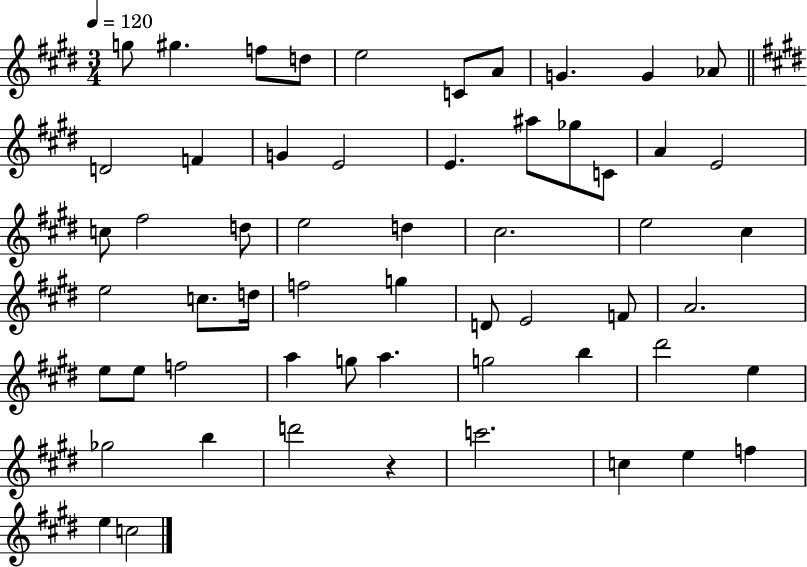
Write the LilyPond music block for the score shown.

{
  \clef treble
  \numericTimeSignature
  \time 3/4
  \key e \major
  \tempo 4 = 120
  g''8 gis''4. f''8 d''8 | e''2 c'8 a'8 | g'4. g'4 aes'8 | \bar "||" \break \key e \major d'2 f'4 | g'4 e'2 | e'4. ais''8 ges''8 c'8 | a'4 e'2 | \break c''8 fis''2 d''8 | e''2 d''4 | cis''2. | e''2 cis''4 | \break e''2 c''8. d''16 | f''2 g''4 | d'8 e'2 f'8 | a'2. | \break e''8 e''8 f''2 | a''4 g''8 a''4. | g''2 b''4 | dis'''2 e''4 | \break ges''2 b''4 | d'''2 r4 | c'''2. | c''4 e''4 f''4 | \break e''4 c''2 | \bar "|."
}